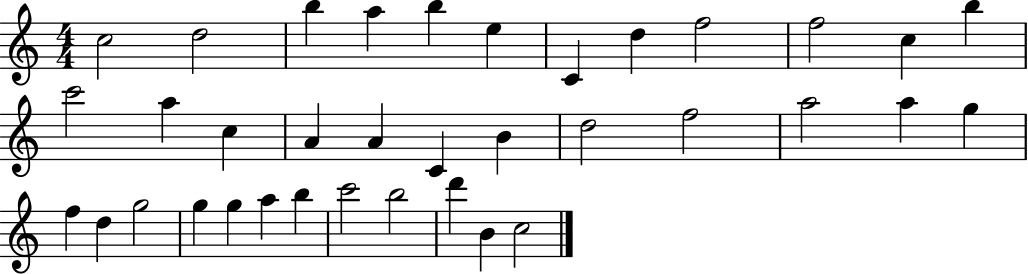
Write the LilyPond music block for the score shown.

{
  \clef treble
  \numericTimeSignature
  \time 4/4
  \key c \major
  c''2 d''2 | b''4 a''4 b''4 e''4 | c'4 d''4 f''2 | f''2 c''4 b''4 | \break c'''2 a''4 c''4 | a'4 a'4 c'4 b'4 | d''2 f''2 | a''2 a''4 g''4 | \break f''4 d''4 g''2 | g''4 g''4 a''4 b''4 | c'''2 b''2 | d'''4 b'4 c''2 | \break \bar "|."
}